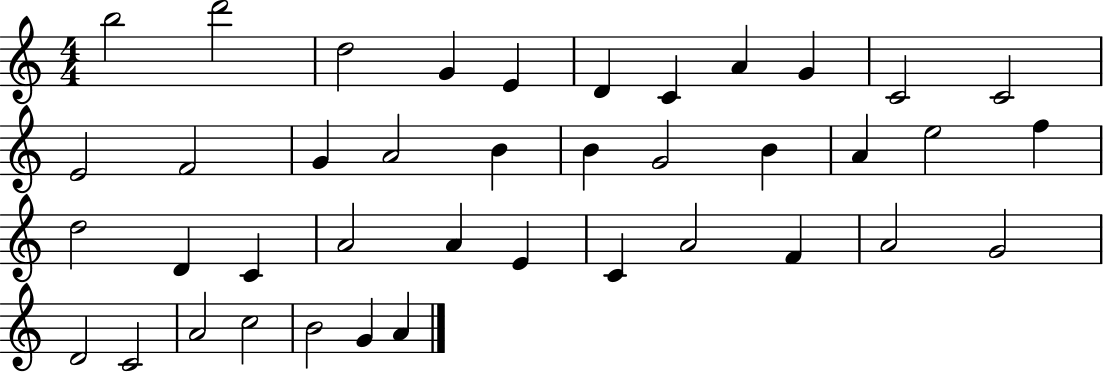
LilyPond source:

{
  \clef treble
  \numericTimeSignature
  \time 4/4
  \key c \major
  b''2 d'''2 | d''2 g'4 e'4 | d'4 c'4 a'4 g'4 | c'2 c'2 | \break e'2 f'2 | g'4 a'2 b'4 | b'4 g'2 b'4 | a'4 e''2 f''4 | \break d''2 d'4 c'4 | a'2 a'4 e'4 | c'4 a'2 f'4 | a'2 g'2 | \break d'2 c'2 | a'2 c''2 | b'2 g'4 a'4 | \bar "|."
}